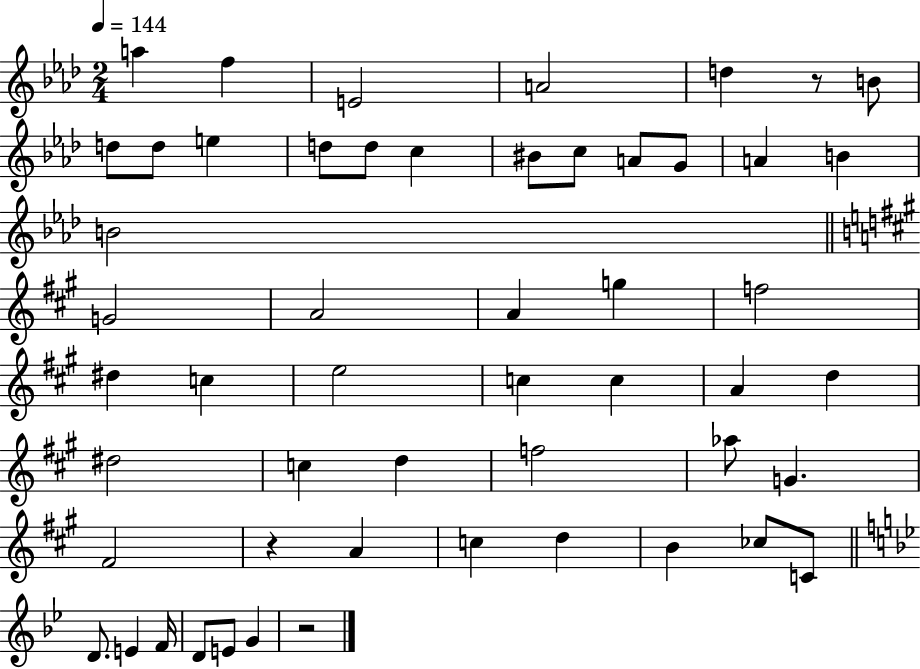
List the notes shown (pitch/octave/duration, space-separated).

A5/q F5/q E4/h A4/h D5/q R/e B4/e D5/e D5/e E5/q D5/e D5/e C5/q B#4/e C5/e A4/e G4/e A4/q B4/q B4/h G4/h A4/h A4/q G5/q F5/h D#5/q C5/q E5/h C5/q C5/q A4/q D5/q D#5/h C5/q D5/q F5/h Ab5/e G4/q. F#4/h R/q A4/q C5/q D5/q B4/q Cb5/e C4/e D4/e. E4/q F4/s D4/e E4/e G4/q R/h